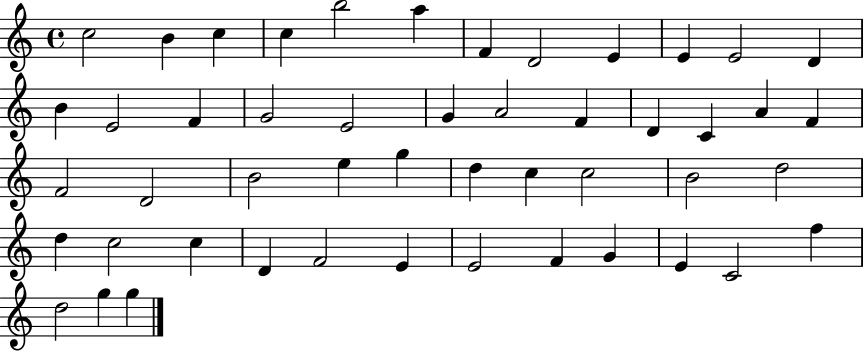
X:1
T:
M:C
L:1/8
K:C
c4 B2 c2 | c2 b4 a2 | F2 D4 E2 | E2 E4 D2 |
B2 E4 F2 | G4 E4 | G2 A4 F2 | D2 C2 A2 F2 |
F4 D4 | B4 e2 g2 | d2 c2 c4 | B4 d4 |
d2 c4 c2 | D2 F4 E2 | E4 F2 G2 | E2 C4 f2 |
d4 g2 g2 |]